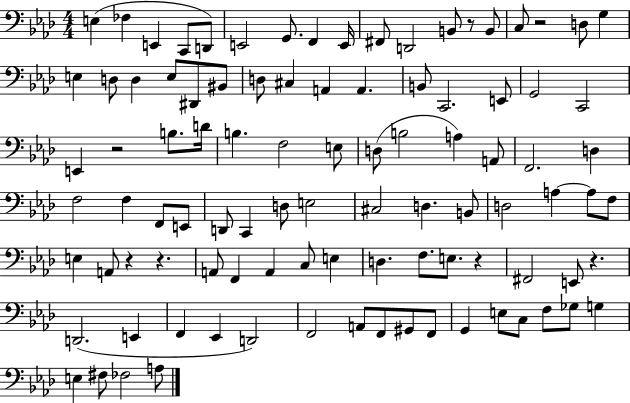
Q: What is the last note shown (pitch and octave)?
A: A3